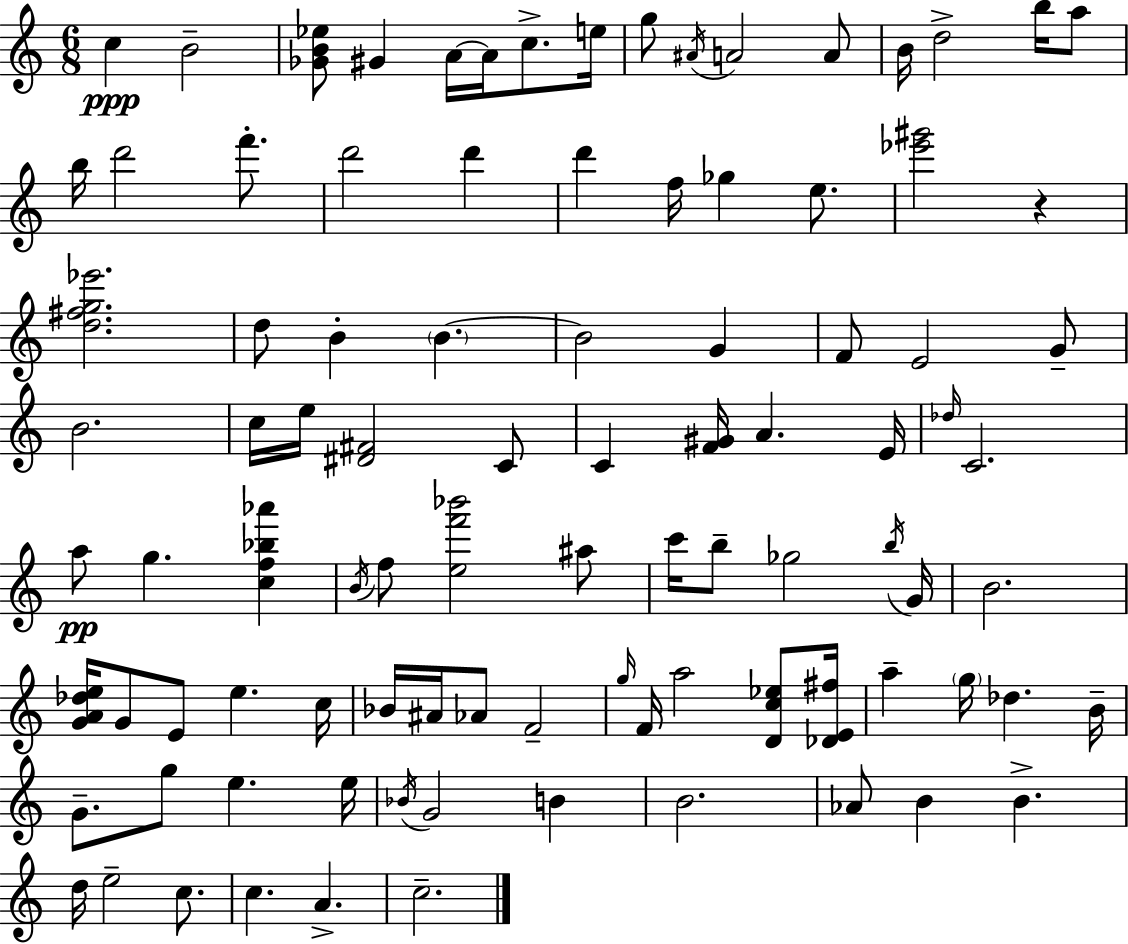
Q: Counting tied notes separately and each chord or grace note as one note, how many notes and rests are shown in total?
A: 95